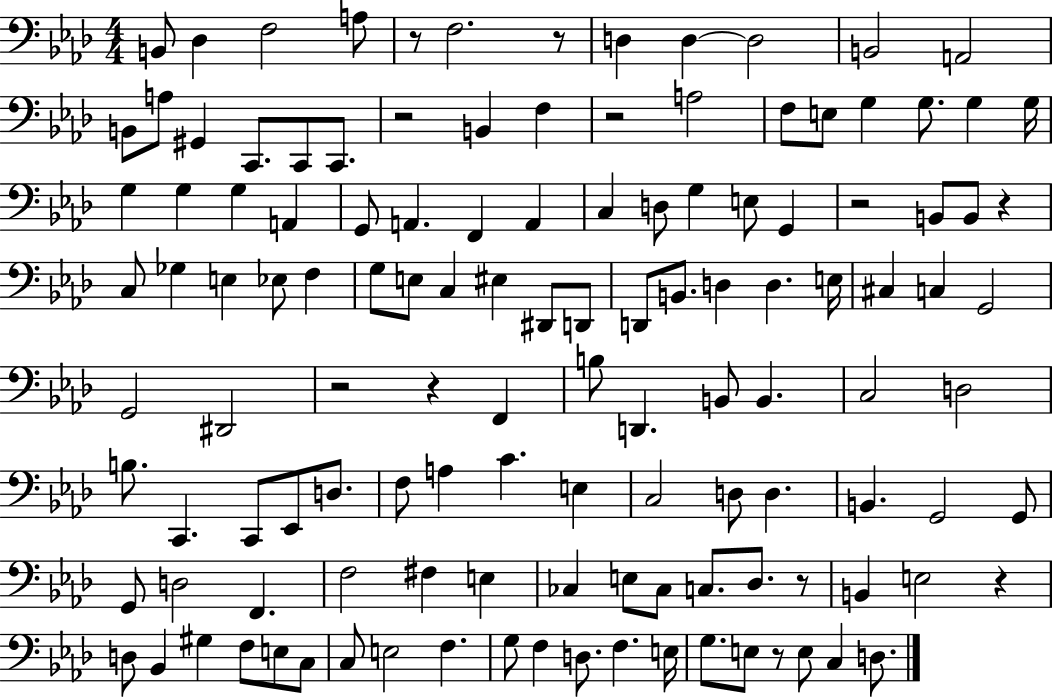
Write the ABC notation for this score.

X:1
T:
M:4/4
L:1/8
K:Ab clef=bass
=B,, D,2 F,4 =A, | z F,6 z | =D,2 =D,2- =D,4 | =B,,4 =A,,4 |
=B,, =A, ^G,,2 C,,3/2 C,, C,,3/2 | z4 =B,,2 F,2 | z4 =A,4 | F, =E, G,2 G,3/2 G,2 G,/2 |
G,2 G,2 G,2 =A,,2 | G,, =A,,3 F,,2 =A,,2 | C,2 =D, G,2 =E, G,,2 | z4 =B,, =B,, z2 |
C, _G,2 =E,2 _E, F,2 | G, =E, C,2 ^E,2 ^D,, =D,, | =D,, =B,,3/2 =D,2 =D,3 =E,/2 | ^C,2 =C,2 G,,4 |
G,,4 ^D,,4 | z4 z2 F,,2 | =B, =D,,3 =B,, =B,,3 | C,4 =D,4 |
=B,3/2 C,,3 C,, E,, =D,3/2 | F, =A,2 C3 =E,2 | C,4 =D, =D,3 | =B,,3 G,,4 G,, |
G,, =D,4 F,,3 | F,4 ^F,2 =E,2 | _C,2 =E, _C, =C,3/2 D,3/2 z | =B,,2 =E,4 z2 |
=D, B,,2 ^G,2 F, =E, C, | C, =E,4 F,3 | G, F,2 =D,3/2 F,3 =E,/2 | G,3/2 =E, z =E, C,2 =D,3/2 |]